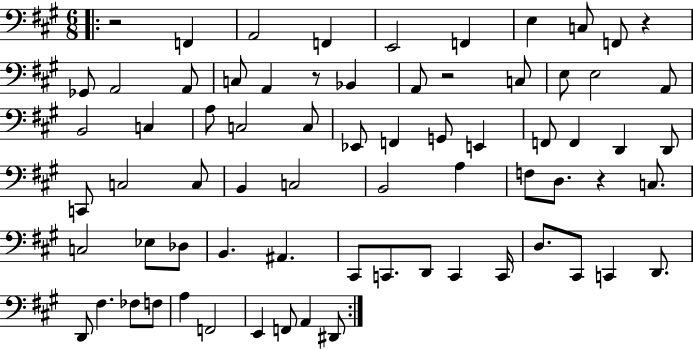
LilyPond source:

{
  \clef bass
  \numericTimeSignature
  \time 6/8
  \key a \major
  \repeat volta 2 { \bar ".|:" r2 f,4 | a,2 f,4 | e,2 f,4 | e4 c8 f,8 r4 | \break ges,8 a,2 a,8 | c8 a,4 r8 bes,4 | a,8 r2 c8 | e8 e2 a,8 | \break b,2 c4 | a8 c2 c8 | ees,8 f,4 g,8 e,4 | f,8 f,4 d,4 d,8 | \break c,8 c2 c8 | b,4 c2 | b,2 a4 | f8 d8. r4 c8. | \break c2 ees8 des8 | b,4. ais,4. | cis,8 c,8. d,8 c,4 c,16 | d8. cis,8 c,4 d,8. | \break d,8 fis4. fes8 f8 | a4 f,2 | e,4 f,8 a,4 dis,8 | }
}